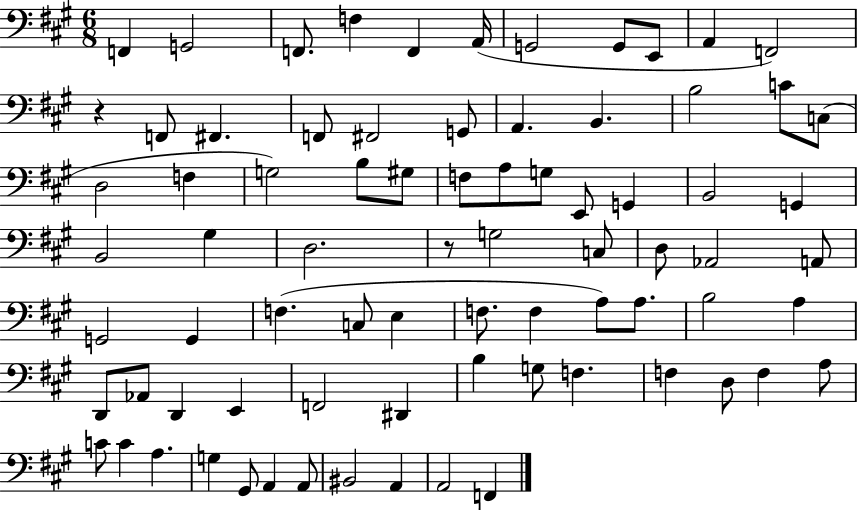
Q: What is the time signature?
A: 6/8